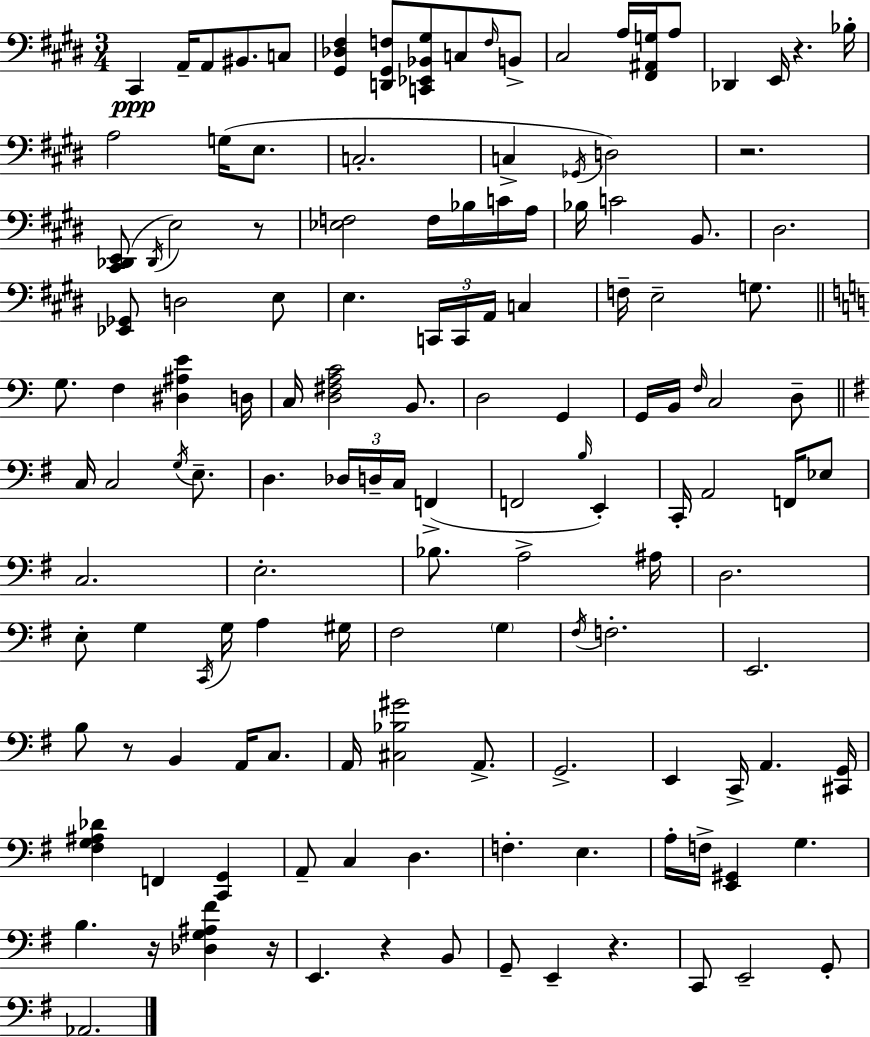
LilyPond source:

{
  \clef bass
  \numericTimeSignature
  \time 3/4
  \key e \major
  cis,4\ppp a,16-- a,8 bis,8. c8 | <gis, des fis>4 <d, gis, f>8 <c, ees, bes, gis>8 c8 \grace { f16 } b,8-> | cis2 a16 <fis, ais, g>16 a8 | des,4 e,16 r4. bes16-. | \break a2 g16( e8. | c2.-. | c4-> \acciaccatura { ges,16 }) d2 | r2. | \break <cis, des, e,>8( \acciaccatura { des,16 } e2) r8 | <ees f>2 f16 bes16 c'16 a16 | bes16 c'2 b,8. | dis2. | \break <ees, ges,>8 d2 e8 | e4. \tuplet 3/2 { c,16 c,16 a,16 } c4 | f16-- e2-- g8. | \bar "||" \break \key c \major g8. f4 <dis ais e'>4 d16 | c16 <d fis a c'>2 b,8. | d2 g,4 | g,16 b,16 \grace { f16 } c2 d8-- | \break \bar "||" \break \key g \major c16 c2 \acciaccatura { g16 } e8.-- | d4. \tuplet 3/2 { des16 d16-- c16 } f,4->( | f,2 \grace { b16 } e,4-.) | c,16-. a,2 f,16 ees8 | \break c2. | e2.-. | bes8. a2-> ais16 | d2. | \break e8-. g4 \acciaccatura { c,16 } g16 a4 gis16 | fis2 \parenthesize g4 | \acciaccatura { fis16 } f2.-. | e,2. | \break b8 r8 b,4 a,16 c8. | a,16 <cis bes gis'>2 a,8.-> | g,2.-> | e,4 c,16-> a,4. <cis, g,>16 | \break <fis g ais des'>4 f,4 <c, g,>4 | a,8-- c4 d4. | f4.-. e4. | a16-. f16-> <e, gis,>4 g4. | \break b4. r16 <des g ais fis'>4 r16 | e,4. r4 b,8 | g,8-- e,4-- r4. | c,8 e,2-- g,8-. | \break aes,2. | \bar "|."
}